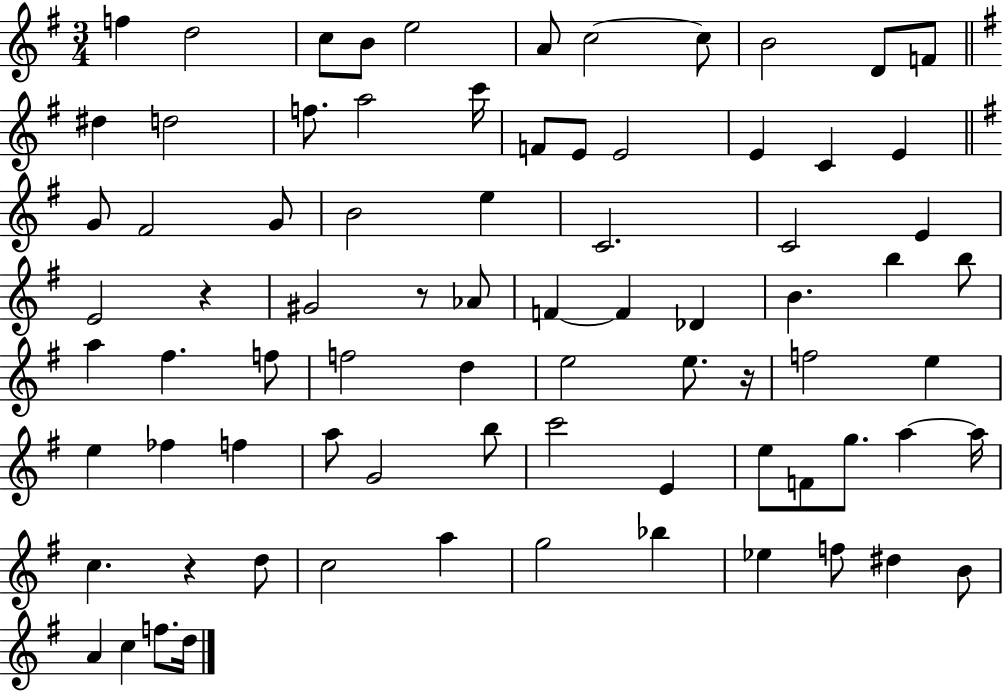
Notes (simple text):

F5/q D5/h C5/e B4/e E5/h A4/e C5/h C5/e B4/h D4/e F4/e D#5/q D5/h F5/e. A5/h C6/s F4/e E4/e E4/h E4/q C4/q E4/q G4/e F#4/h G4/e B4/h E5/q C4/h. C4/h E4/q E4/h R/q G#4/h R/e Ab4/e F4/q F4/q Db4/q B4/q. B5/q B5/e A5/q F#5/q. F5/e F5/h D5/q E5/h E5/e. R/s F5/h E5/q E5/q Fb5/q F5/q A5/e G4/h B5/e C6/h E4/q E5/e F4/e G5/e. A5/q A5/s C5/q. R/q D5/e C5/h A5/q G5/h Bb5/q Eb5/q F5/e D#5/q B4/e A4/q C5/q F5/e. D5/s